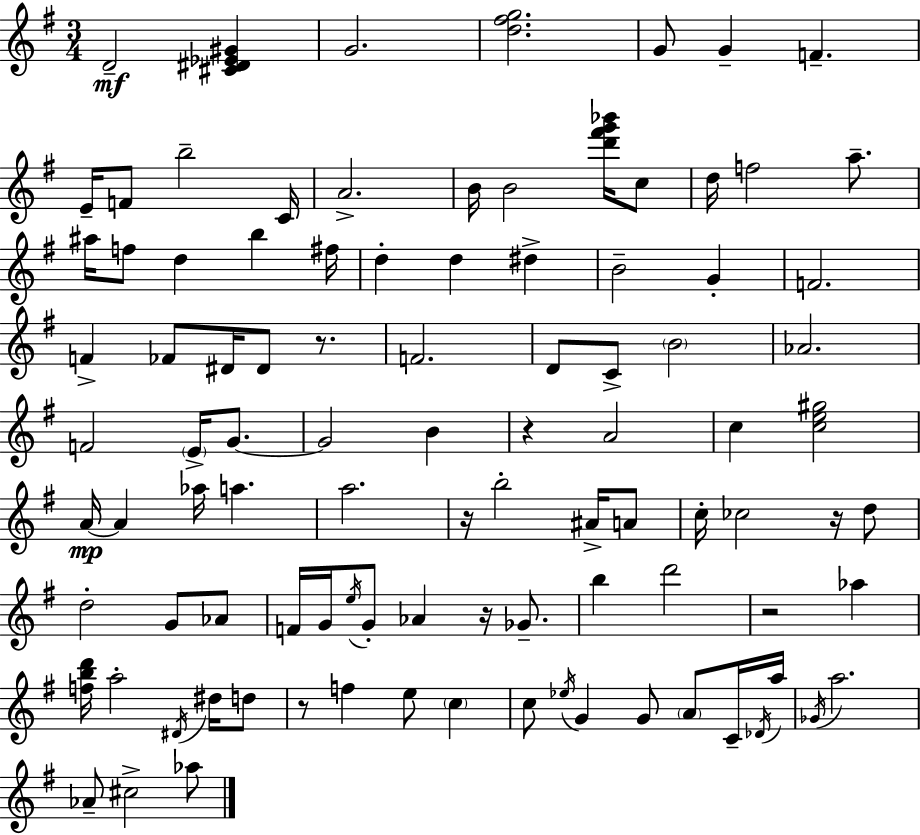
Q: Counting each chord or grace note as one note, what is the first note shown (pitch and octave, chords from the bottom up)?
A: D4